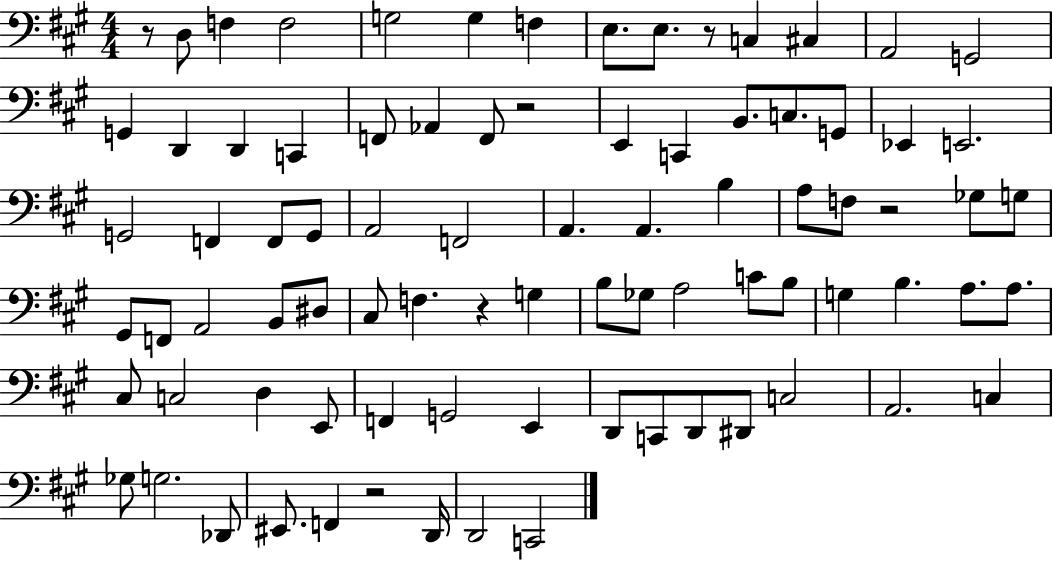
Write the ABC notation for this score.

X:1
T:
M:4/4
L:1/8
K:A clef=bass
z D, =F,2 =F,4 | =G,4 =G,2 =F,2 | E,3/2 E,3/2 z =C,2 ^C,2 | A,,4 =G,,4 |
=G,,2 D,,2 D,,2 =C,,2 | =F,, _A,,2 =F,, z4 | E,,2 =C,,2 B,,3/2 =C,3/2 =G,, | _E,,2 =E,,6 |
=G,,4 =F,,2 =F,, =G,, | A,,4 =F,,4 | A,,3 A,,3 B,2 | A, =F, z4 _G, =G, |
G,, =F,, A,,4 B,, ^D, | C, =F,3 z2 =G,2 | B, _G, A,4 =C B, | =G,2 B,3 A,3/2 A,3/2 |
C, =C,4 D,2 E,, | =F,,2 =G,,4 E,,2 | D,, =C,, D,, ^D,, =C,4 | A,,6 =C,2 |
_G, =G,6 _D,, | ^E,,3/2 =F,,2 z4 D,,/2 | D,,4 =C,,4 |]